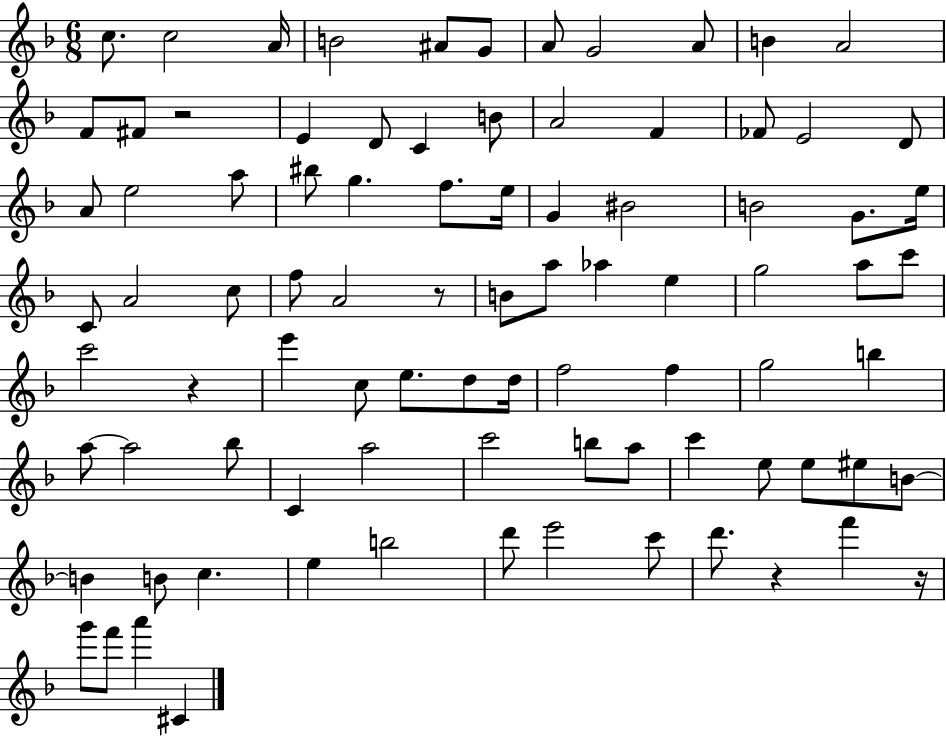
{
  \clef treble
  \numericTimeSignature
  \time 6/8
  \key f \major
  c''8. c''2 a'16 | b'2 ais'8 g'8 | a'8 g'2 a'8 | b'4 a'2 | \break f'8 fis'8 r2 | e'4 d'8 c'4 b'8 | a'2 f'4 | fes'8 e'2 d'8 | \break a'8 e''2 a''8 | bis''8 g''4. f''8. e''16 | g'4 bis'2 | b'2 g'8. e''16 | \break c'8 a'2 c''8 | f''8 a'2 r8 | b'8 a''8 aes''4 e''4 | g''2 a''8 c'''8 | \break c'''2 r4 | e'''4 c''8 e''8. d''8 d''16 | f''2 f''4 | g''2 b''4 | \break a''8~ a''2 bes''8 | c'4 a''2 | c'''2 b''8 a''8 | c'''4 e''8 e''8 eis''8 b'8~ | \break b'4 b'8 c''4. | e''4 b''2 | d'''8 e'''2 c'''8 | d'''8. r4 f'''4 r16 | \break g'''8 f'''8 a'''4 cis'4 | \bar "|."
}